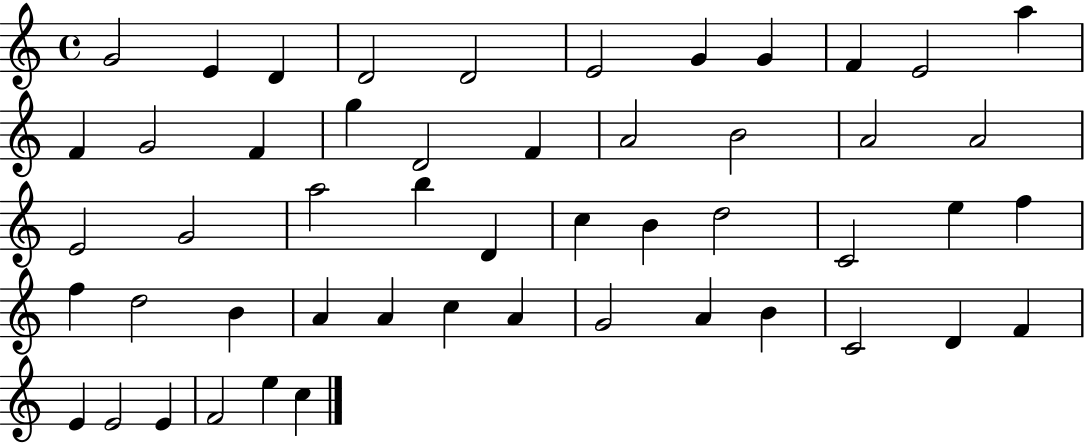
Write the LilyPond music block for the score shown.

{
  \clef treble
  \time 4/4
  \defaultTimeSignature
  \key c \major
  g'2 e'4 d'4 | d'2 d'2 | e'2 g'4 g'4 | f'4 e'2 a''4 | \break f'4 g'2 f'4 | g''4 d'2 f'4 | a'2 b'2 | a'2 a'2 | \break e'2 g'2 | a''2 b''4 d'4 | c''4 b'4 d''2 | c'2 e''4 f''4 | \break f''4 d''2 b'4 | a'4 a'4 c''4 a'4 | g'2 a'4 b'4 | c'2 d'4 f'4 | \break e'4 e'2 e'4 | f'2 e''4 c''4 | \bar "|."
}